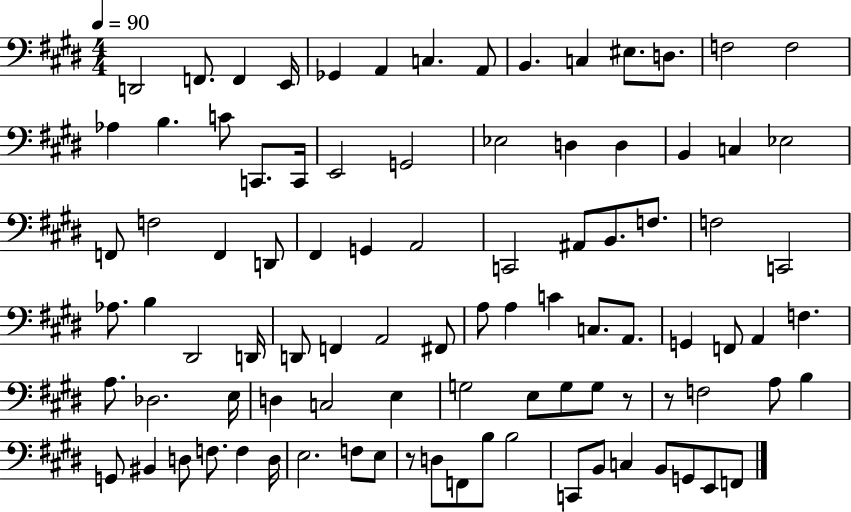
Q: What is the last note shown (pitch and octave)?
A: F2